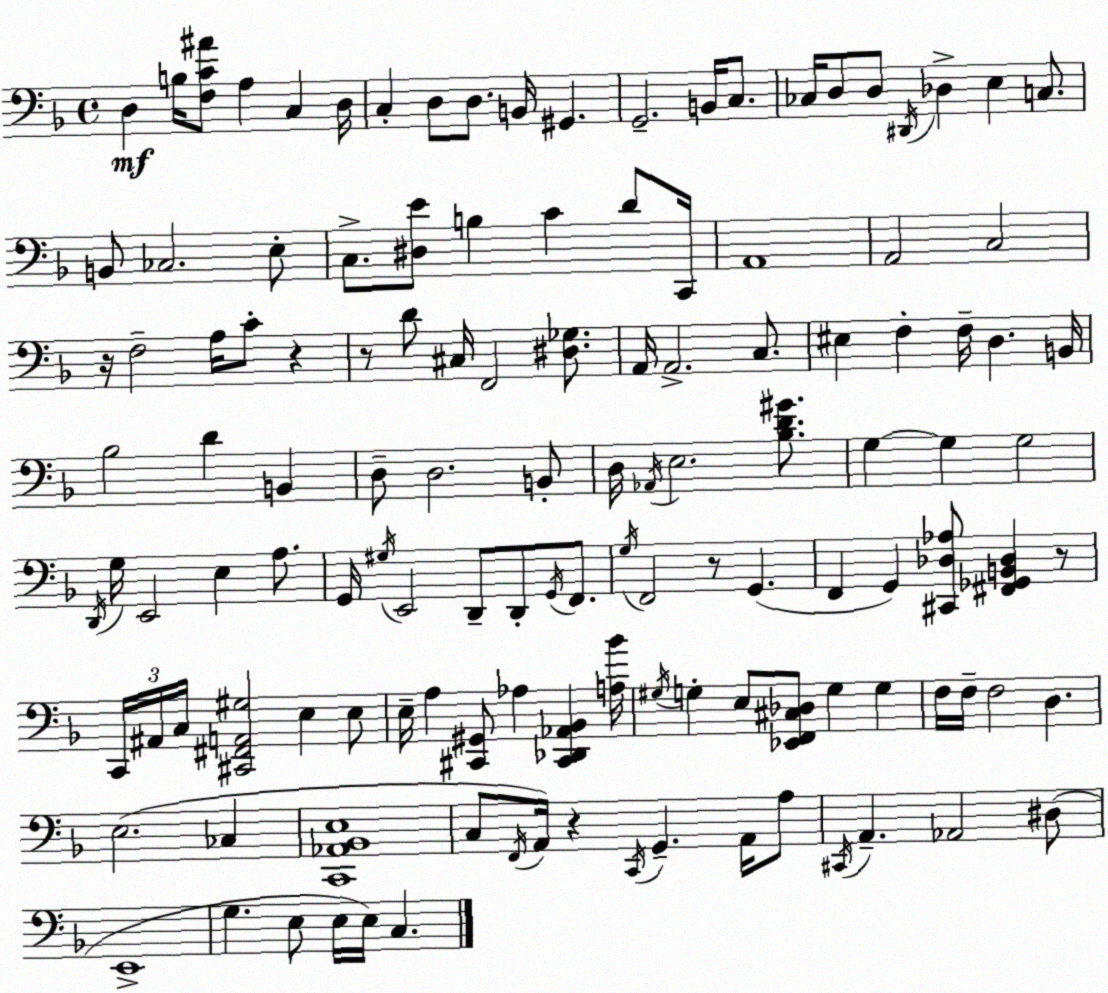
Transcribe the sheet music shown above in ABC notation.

X:1
T:
M:C
L:1/8
K:Dm clef=bass
!mf!D,2 =B,/2 [F,C^A] =A,2 C,2 D,/2 | .C,2 D, D,3/2 =B,,/2 ^G,,3 | !tenuto!G,,6 =B,,/2 C,3/2 | _C,/2 D, D, {/^D,,/2} !accent!_D,2 E,2 =C,3/2 |
=B,, _C,6 .E, | !accent!C,3/2 [^D,E] =B,2 C2 =D C,,/2 | A,,8 | A,,4 C,4 |
z/2 !tenuto!F,4 A,/2 .C z2 | z D ^C,/2 F,,4 [^D,_G,]3/2 | A,,/2 !accent!A,,6 C,3/2 | ^E,2 .F,2 !tenuto!F,/2 D,3 =B,,/2 |
B,4 D2 =B,,2 | !tenuto!D, D,6 .=B,, | D,/2 {/_A,,/2} E,6 [B,D^G]3/2 | G,2- G,2 G,4 |
{/D,,/2} G,/2 E,,4 E,2 A,3/2 | G,,/2 {/^G,/2} E,,4 !tenuto!D,, .D,, {/=G,,/2} F,,3/2 | {/G,/2} F,,4 z (G,,3 | F,,2 G,,2) [^C,,_D,_A,] [^F,,_G,,=B,,_D,]2 z |
(3C,,/2 ^A,,/2 C,/2 [^C,,^F,,=A,,^G,]4 E,2 E, | !tenuto!E,/2 A,2 [^C,,^G,,] _A,2 [^C,,_D,,_A,,B,,]2 [=A,B]/2 | {/^G,/2} .=G,2 E, [_E,,F,,^C,_D,] =G,2 =G,2 | F,/2 !tenuto!F,/2 F,4 D,3 |
(E,6 _C,2 | [C,,_A,,B,,E,]8 | C, {/F,,/2} A,,/2) z2 {/C,,/2} !tenuto!G,,3 A,,/2 A, | {/^C,,/2} !tenuto!A,,3 _A,,4 (^D, |
!accent!E,,8 | G,3 E, E,/2 E,/2) C,3 |]